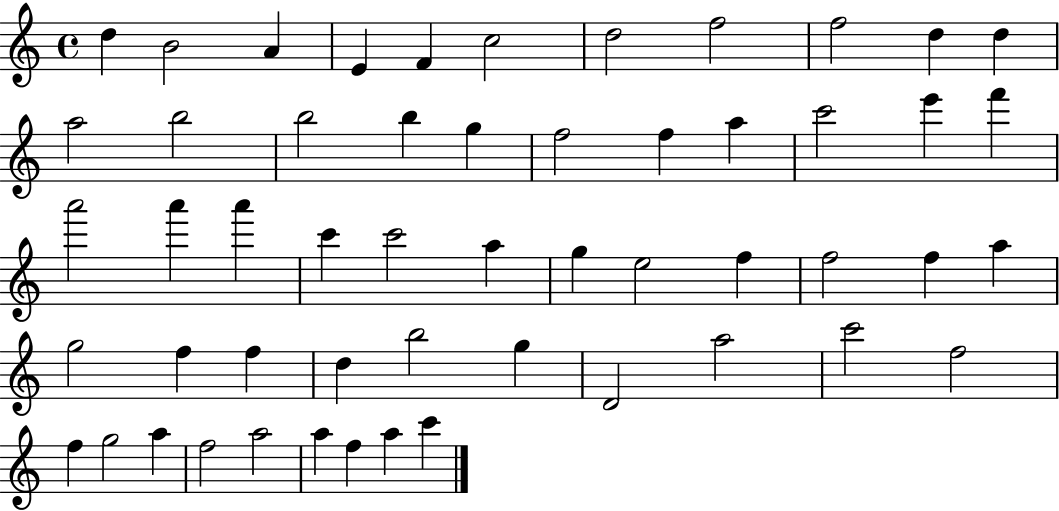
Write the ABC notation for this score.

X:1
T:
M:C
L:1/8
K:C
d2 B4 A2 | E2 F2 c4 | d4 f4 | f4 d2 d2 |
a4 b4 | b4 b2 g2 | f4 f2 a2 | c'4 e'2 f'2 |
a'4 a'2 a'2 | c'2 c'4 a2 | g2 e4 f2 | f4 f2 a2 |
g4 f2 f2 | d2 b4 g2 | D4 a4 | c'4 f4 |
f2 g4 a2 | f4 a4 | a2 f2 a2 c'2 |]